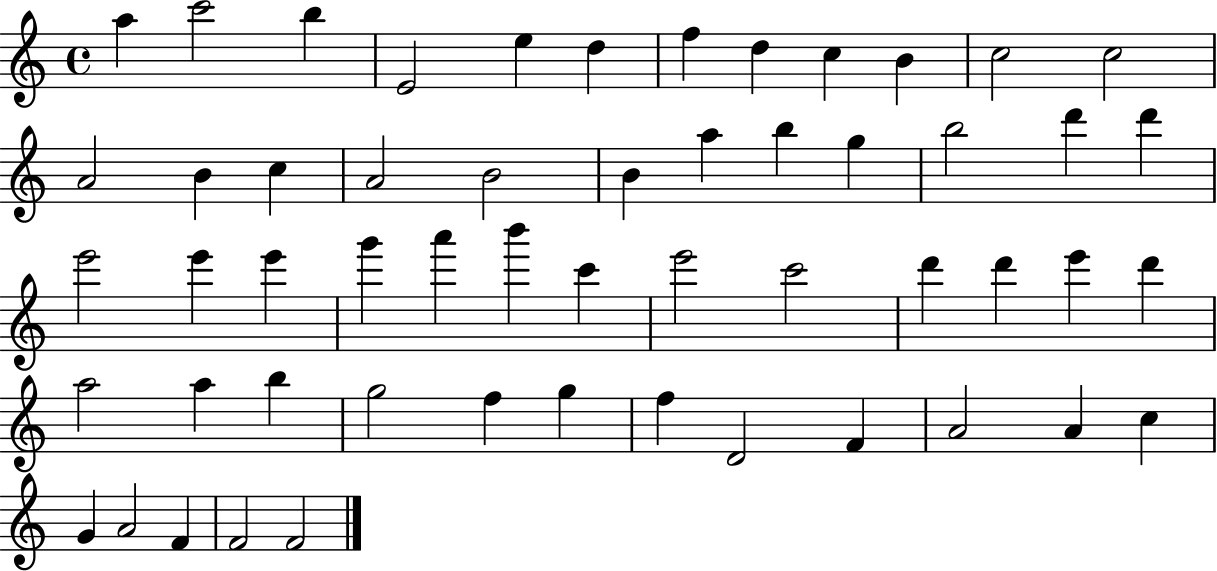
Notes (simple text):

A5/q C6/h B5/q E4/h E5/q D5/q F5/q D5/q C5/q B4/q C5/h C5/h A4/h B4/q C5/q A4/h B4/h B4/q A5/q B5/q G5/q B5/h D6/q D6/q E6/h E6/q E6/q G6/q A6/q B6/q C6/q E6/h C6/h D6/q D6/q E6/q D6/q A5/h A5/q B5/q G5/h F5/q G5/q F5/q D4/h F4/q A4/h A4/q C5/q G4/q A4/h F4/q F4/h F4/h